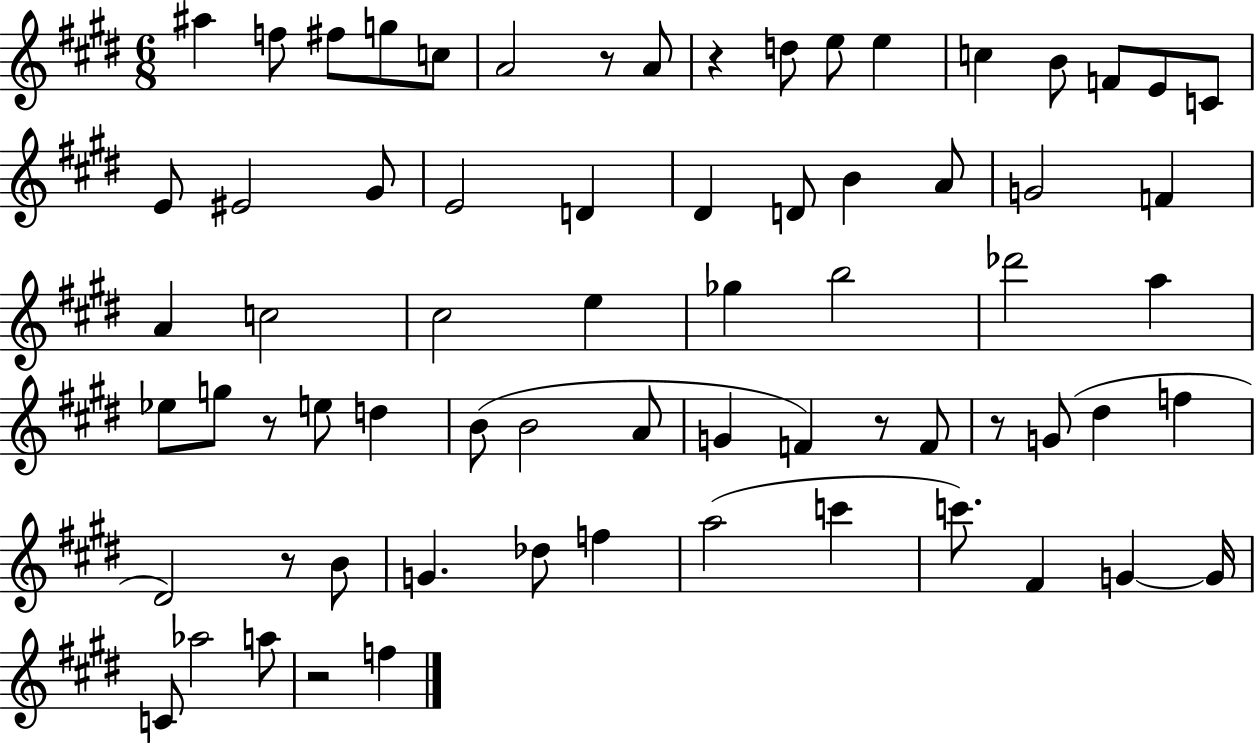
A#5/q F5/e F#5/e G5/e C5/e A4/h R/e A4/e R/q D5/e E5/e E5/q C5/q B4/e F4/e E4/e C4/e E4/e E#4/h G#4/e E4/h D4/q D#4/q D4/e B4/q A4/e G4/h F4/q A4/q C5/h C#5/h E5/q Gb5/q B5/h Db6/h A5/q Eb5/e G5/e R/e E5/e D5/q B4/e B4/h A4/e G4/q F4/q R/e F4/e R/e G4/e D#5/q F5/q D#4/h R/e B4/e G4/q. Db5/e F5/q A5/h C6/q C6/e. F#4/q G4/q G4/s C4/e Ab5/h A5/e R/h F5/q